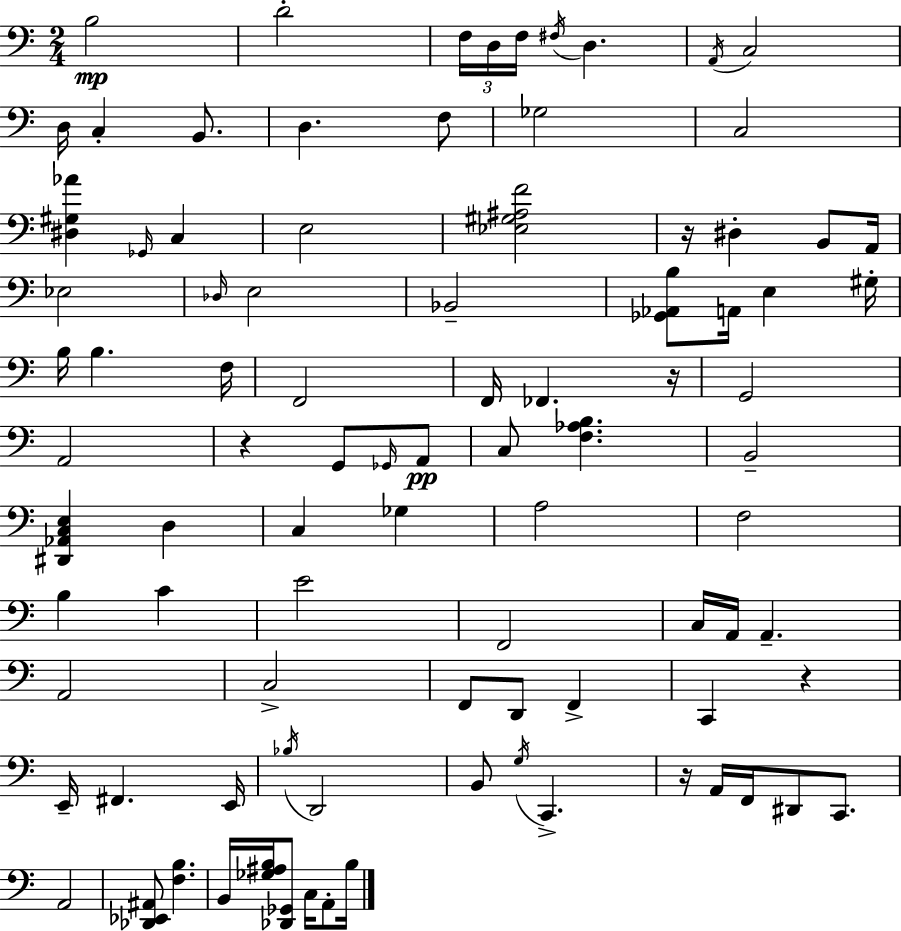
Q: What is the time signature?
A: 2/4